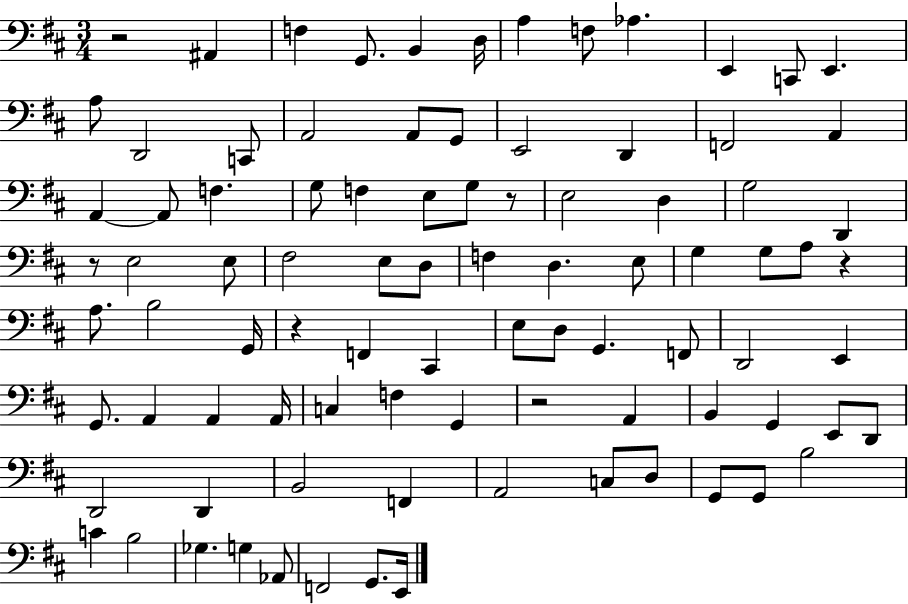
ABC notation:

X:1
T:
M:3/4
L:1/8
K:D clef=bass
z4 ^A,,2 | =F,2 G,,3/2 B,,2 D,/2 | A,2 =F, _A,3 | E,,2 =C,, E,,3 |
A, D,,4 =C,, | A,,4 A,, G,, | E,,4 D,,2 | =F,,4 A,,2 |
A,,2- A,, =F,3 | G, =F,2 E, G, z | E,4 D,2 | G,4 D,,2 |
z E,4 E, | F,4 E, D, | =F,2 D,3 E, | G,2 G, A, z2 |
A,3/2 B,4 G,,/2 | z2 =F,,2 C,,2 | E, D, G,,3 =F,, | D,,4 E,,2 |
G,,3/2 A,,2 A,,2 A,,/2 | =C,2 =F,2 G,,2 | z4 A,,2 | B,,2 G,,2 E,, D,, |
D,,4 D,,2 | B,,4 =F,,2 | A,,4 =C, D, | G,, G,, B,4 |
=C2 B,4 | _G,3 =G,2 _A,, | =F,,4 G,,3/2 E,,/2 |]